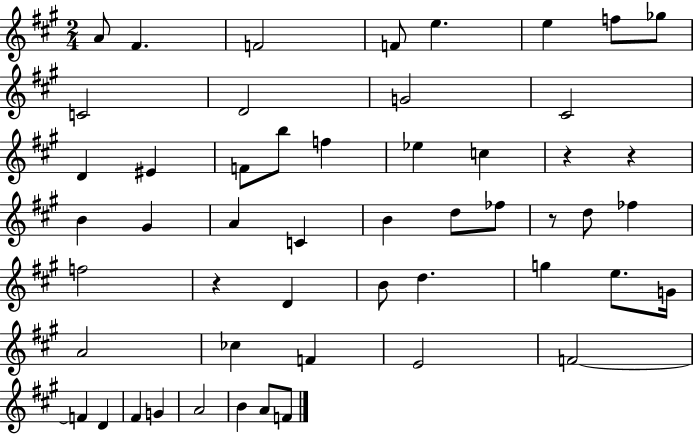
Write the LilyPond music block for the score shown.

{
  \clef treble
  \numericTimeSignature
  \time 2/4
  \key a \major
  a'8 fis'4. | f'2 | f'8 e''4. | e''4 f''8 ges''8 | \break c'2 | d'2 | g'2 | cis'2 | \break d'4 eis'4 | f'8 b''8 f''4 | ees''4 c''4 | r4 r4 | \break b'4 gis'4 | a'4 c'4 | b'4 d''8 fes''8 | r8 d''8 fes''4 | \break f''2 | r4 d'4 | b'8 d''4. | g''4 e''8. g'16 | \break a'2 | ces''4 f'4 | e'2 | f'2~ | \break f'4 d'4 | fis'4 g'4 | a'2 | b'4 a'8 f'8 | \break \bar "|."
}